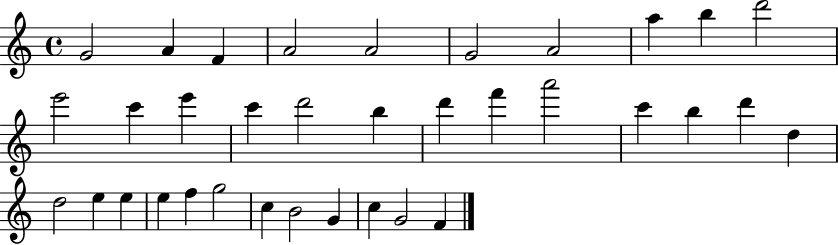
X:1
T:
M:C
L:1/8
K:C
G4 A2 F2 | A4 A4 | G4 A4 | a2 b2 d'4 |
e'4 c'2 e'2 | c'2 d'4 b2 | d'2 f'2 a'4 | c'2 b2 d'2 d2 |
d4 e2 e2 | e2 f2 g4 | c2 B4 G2 | c2 G4 F2 |]